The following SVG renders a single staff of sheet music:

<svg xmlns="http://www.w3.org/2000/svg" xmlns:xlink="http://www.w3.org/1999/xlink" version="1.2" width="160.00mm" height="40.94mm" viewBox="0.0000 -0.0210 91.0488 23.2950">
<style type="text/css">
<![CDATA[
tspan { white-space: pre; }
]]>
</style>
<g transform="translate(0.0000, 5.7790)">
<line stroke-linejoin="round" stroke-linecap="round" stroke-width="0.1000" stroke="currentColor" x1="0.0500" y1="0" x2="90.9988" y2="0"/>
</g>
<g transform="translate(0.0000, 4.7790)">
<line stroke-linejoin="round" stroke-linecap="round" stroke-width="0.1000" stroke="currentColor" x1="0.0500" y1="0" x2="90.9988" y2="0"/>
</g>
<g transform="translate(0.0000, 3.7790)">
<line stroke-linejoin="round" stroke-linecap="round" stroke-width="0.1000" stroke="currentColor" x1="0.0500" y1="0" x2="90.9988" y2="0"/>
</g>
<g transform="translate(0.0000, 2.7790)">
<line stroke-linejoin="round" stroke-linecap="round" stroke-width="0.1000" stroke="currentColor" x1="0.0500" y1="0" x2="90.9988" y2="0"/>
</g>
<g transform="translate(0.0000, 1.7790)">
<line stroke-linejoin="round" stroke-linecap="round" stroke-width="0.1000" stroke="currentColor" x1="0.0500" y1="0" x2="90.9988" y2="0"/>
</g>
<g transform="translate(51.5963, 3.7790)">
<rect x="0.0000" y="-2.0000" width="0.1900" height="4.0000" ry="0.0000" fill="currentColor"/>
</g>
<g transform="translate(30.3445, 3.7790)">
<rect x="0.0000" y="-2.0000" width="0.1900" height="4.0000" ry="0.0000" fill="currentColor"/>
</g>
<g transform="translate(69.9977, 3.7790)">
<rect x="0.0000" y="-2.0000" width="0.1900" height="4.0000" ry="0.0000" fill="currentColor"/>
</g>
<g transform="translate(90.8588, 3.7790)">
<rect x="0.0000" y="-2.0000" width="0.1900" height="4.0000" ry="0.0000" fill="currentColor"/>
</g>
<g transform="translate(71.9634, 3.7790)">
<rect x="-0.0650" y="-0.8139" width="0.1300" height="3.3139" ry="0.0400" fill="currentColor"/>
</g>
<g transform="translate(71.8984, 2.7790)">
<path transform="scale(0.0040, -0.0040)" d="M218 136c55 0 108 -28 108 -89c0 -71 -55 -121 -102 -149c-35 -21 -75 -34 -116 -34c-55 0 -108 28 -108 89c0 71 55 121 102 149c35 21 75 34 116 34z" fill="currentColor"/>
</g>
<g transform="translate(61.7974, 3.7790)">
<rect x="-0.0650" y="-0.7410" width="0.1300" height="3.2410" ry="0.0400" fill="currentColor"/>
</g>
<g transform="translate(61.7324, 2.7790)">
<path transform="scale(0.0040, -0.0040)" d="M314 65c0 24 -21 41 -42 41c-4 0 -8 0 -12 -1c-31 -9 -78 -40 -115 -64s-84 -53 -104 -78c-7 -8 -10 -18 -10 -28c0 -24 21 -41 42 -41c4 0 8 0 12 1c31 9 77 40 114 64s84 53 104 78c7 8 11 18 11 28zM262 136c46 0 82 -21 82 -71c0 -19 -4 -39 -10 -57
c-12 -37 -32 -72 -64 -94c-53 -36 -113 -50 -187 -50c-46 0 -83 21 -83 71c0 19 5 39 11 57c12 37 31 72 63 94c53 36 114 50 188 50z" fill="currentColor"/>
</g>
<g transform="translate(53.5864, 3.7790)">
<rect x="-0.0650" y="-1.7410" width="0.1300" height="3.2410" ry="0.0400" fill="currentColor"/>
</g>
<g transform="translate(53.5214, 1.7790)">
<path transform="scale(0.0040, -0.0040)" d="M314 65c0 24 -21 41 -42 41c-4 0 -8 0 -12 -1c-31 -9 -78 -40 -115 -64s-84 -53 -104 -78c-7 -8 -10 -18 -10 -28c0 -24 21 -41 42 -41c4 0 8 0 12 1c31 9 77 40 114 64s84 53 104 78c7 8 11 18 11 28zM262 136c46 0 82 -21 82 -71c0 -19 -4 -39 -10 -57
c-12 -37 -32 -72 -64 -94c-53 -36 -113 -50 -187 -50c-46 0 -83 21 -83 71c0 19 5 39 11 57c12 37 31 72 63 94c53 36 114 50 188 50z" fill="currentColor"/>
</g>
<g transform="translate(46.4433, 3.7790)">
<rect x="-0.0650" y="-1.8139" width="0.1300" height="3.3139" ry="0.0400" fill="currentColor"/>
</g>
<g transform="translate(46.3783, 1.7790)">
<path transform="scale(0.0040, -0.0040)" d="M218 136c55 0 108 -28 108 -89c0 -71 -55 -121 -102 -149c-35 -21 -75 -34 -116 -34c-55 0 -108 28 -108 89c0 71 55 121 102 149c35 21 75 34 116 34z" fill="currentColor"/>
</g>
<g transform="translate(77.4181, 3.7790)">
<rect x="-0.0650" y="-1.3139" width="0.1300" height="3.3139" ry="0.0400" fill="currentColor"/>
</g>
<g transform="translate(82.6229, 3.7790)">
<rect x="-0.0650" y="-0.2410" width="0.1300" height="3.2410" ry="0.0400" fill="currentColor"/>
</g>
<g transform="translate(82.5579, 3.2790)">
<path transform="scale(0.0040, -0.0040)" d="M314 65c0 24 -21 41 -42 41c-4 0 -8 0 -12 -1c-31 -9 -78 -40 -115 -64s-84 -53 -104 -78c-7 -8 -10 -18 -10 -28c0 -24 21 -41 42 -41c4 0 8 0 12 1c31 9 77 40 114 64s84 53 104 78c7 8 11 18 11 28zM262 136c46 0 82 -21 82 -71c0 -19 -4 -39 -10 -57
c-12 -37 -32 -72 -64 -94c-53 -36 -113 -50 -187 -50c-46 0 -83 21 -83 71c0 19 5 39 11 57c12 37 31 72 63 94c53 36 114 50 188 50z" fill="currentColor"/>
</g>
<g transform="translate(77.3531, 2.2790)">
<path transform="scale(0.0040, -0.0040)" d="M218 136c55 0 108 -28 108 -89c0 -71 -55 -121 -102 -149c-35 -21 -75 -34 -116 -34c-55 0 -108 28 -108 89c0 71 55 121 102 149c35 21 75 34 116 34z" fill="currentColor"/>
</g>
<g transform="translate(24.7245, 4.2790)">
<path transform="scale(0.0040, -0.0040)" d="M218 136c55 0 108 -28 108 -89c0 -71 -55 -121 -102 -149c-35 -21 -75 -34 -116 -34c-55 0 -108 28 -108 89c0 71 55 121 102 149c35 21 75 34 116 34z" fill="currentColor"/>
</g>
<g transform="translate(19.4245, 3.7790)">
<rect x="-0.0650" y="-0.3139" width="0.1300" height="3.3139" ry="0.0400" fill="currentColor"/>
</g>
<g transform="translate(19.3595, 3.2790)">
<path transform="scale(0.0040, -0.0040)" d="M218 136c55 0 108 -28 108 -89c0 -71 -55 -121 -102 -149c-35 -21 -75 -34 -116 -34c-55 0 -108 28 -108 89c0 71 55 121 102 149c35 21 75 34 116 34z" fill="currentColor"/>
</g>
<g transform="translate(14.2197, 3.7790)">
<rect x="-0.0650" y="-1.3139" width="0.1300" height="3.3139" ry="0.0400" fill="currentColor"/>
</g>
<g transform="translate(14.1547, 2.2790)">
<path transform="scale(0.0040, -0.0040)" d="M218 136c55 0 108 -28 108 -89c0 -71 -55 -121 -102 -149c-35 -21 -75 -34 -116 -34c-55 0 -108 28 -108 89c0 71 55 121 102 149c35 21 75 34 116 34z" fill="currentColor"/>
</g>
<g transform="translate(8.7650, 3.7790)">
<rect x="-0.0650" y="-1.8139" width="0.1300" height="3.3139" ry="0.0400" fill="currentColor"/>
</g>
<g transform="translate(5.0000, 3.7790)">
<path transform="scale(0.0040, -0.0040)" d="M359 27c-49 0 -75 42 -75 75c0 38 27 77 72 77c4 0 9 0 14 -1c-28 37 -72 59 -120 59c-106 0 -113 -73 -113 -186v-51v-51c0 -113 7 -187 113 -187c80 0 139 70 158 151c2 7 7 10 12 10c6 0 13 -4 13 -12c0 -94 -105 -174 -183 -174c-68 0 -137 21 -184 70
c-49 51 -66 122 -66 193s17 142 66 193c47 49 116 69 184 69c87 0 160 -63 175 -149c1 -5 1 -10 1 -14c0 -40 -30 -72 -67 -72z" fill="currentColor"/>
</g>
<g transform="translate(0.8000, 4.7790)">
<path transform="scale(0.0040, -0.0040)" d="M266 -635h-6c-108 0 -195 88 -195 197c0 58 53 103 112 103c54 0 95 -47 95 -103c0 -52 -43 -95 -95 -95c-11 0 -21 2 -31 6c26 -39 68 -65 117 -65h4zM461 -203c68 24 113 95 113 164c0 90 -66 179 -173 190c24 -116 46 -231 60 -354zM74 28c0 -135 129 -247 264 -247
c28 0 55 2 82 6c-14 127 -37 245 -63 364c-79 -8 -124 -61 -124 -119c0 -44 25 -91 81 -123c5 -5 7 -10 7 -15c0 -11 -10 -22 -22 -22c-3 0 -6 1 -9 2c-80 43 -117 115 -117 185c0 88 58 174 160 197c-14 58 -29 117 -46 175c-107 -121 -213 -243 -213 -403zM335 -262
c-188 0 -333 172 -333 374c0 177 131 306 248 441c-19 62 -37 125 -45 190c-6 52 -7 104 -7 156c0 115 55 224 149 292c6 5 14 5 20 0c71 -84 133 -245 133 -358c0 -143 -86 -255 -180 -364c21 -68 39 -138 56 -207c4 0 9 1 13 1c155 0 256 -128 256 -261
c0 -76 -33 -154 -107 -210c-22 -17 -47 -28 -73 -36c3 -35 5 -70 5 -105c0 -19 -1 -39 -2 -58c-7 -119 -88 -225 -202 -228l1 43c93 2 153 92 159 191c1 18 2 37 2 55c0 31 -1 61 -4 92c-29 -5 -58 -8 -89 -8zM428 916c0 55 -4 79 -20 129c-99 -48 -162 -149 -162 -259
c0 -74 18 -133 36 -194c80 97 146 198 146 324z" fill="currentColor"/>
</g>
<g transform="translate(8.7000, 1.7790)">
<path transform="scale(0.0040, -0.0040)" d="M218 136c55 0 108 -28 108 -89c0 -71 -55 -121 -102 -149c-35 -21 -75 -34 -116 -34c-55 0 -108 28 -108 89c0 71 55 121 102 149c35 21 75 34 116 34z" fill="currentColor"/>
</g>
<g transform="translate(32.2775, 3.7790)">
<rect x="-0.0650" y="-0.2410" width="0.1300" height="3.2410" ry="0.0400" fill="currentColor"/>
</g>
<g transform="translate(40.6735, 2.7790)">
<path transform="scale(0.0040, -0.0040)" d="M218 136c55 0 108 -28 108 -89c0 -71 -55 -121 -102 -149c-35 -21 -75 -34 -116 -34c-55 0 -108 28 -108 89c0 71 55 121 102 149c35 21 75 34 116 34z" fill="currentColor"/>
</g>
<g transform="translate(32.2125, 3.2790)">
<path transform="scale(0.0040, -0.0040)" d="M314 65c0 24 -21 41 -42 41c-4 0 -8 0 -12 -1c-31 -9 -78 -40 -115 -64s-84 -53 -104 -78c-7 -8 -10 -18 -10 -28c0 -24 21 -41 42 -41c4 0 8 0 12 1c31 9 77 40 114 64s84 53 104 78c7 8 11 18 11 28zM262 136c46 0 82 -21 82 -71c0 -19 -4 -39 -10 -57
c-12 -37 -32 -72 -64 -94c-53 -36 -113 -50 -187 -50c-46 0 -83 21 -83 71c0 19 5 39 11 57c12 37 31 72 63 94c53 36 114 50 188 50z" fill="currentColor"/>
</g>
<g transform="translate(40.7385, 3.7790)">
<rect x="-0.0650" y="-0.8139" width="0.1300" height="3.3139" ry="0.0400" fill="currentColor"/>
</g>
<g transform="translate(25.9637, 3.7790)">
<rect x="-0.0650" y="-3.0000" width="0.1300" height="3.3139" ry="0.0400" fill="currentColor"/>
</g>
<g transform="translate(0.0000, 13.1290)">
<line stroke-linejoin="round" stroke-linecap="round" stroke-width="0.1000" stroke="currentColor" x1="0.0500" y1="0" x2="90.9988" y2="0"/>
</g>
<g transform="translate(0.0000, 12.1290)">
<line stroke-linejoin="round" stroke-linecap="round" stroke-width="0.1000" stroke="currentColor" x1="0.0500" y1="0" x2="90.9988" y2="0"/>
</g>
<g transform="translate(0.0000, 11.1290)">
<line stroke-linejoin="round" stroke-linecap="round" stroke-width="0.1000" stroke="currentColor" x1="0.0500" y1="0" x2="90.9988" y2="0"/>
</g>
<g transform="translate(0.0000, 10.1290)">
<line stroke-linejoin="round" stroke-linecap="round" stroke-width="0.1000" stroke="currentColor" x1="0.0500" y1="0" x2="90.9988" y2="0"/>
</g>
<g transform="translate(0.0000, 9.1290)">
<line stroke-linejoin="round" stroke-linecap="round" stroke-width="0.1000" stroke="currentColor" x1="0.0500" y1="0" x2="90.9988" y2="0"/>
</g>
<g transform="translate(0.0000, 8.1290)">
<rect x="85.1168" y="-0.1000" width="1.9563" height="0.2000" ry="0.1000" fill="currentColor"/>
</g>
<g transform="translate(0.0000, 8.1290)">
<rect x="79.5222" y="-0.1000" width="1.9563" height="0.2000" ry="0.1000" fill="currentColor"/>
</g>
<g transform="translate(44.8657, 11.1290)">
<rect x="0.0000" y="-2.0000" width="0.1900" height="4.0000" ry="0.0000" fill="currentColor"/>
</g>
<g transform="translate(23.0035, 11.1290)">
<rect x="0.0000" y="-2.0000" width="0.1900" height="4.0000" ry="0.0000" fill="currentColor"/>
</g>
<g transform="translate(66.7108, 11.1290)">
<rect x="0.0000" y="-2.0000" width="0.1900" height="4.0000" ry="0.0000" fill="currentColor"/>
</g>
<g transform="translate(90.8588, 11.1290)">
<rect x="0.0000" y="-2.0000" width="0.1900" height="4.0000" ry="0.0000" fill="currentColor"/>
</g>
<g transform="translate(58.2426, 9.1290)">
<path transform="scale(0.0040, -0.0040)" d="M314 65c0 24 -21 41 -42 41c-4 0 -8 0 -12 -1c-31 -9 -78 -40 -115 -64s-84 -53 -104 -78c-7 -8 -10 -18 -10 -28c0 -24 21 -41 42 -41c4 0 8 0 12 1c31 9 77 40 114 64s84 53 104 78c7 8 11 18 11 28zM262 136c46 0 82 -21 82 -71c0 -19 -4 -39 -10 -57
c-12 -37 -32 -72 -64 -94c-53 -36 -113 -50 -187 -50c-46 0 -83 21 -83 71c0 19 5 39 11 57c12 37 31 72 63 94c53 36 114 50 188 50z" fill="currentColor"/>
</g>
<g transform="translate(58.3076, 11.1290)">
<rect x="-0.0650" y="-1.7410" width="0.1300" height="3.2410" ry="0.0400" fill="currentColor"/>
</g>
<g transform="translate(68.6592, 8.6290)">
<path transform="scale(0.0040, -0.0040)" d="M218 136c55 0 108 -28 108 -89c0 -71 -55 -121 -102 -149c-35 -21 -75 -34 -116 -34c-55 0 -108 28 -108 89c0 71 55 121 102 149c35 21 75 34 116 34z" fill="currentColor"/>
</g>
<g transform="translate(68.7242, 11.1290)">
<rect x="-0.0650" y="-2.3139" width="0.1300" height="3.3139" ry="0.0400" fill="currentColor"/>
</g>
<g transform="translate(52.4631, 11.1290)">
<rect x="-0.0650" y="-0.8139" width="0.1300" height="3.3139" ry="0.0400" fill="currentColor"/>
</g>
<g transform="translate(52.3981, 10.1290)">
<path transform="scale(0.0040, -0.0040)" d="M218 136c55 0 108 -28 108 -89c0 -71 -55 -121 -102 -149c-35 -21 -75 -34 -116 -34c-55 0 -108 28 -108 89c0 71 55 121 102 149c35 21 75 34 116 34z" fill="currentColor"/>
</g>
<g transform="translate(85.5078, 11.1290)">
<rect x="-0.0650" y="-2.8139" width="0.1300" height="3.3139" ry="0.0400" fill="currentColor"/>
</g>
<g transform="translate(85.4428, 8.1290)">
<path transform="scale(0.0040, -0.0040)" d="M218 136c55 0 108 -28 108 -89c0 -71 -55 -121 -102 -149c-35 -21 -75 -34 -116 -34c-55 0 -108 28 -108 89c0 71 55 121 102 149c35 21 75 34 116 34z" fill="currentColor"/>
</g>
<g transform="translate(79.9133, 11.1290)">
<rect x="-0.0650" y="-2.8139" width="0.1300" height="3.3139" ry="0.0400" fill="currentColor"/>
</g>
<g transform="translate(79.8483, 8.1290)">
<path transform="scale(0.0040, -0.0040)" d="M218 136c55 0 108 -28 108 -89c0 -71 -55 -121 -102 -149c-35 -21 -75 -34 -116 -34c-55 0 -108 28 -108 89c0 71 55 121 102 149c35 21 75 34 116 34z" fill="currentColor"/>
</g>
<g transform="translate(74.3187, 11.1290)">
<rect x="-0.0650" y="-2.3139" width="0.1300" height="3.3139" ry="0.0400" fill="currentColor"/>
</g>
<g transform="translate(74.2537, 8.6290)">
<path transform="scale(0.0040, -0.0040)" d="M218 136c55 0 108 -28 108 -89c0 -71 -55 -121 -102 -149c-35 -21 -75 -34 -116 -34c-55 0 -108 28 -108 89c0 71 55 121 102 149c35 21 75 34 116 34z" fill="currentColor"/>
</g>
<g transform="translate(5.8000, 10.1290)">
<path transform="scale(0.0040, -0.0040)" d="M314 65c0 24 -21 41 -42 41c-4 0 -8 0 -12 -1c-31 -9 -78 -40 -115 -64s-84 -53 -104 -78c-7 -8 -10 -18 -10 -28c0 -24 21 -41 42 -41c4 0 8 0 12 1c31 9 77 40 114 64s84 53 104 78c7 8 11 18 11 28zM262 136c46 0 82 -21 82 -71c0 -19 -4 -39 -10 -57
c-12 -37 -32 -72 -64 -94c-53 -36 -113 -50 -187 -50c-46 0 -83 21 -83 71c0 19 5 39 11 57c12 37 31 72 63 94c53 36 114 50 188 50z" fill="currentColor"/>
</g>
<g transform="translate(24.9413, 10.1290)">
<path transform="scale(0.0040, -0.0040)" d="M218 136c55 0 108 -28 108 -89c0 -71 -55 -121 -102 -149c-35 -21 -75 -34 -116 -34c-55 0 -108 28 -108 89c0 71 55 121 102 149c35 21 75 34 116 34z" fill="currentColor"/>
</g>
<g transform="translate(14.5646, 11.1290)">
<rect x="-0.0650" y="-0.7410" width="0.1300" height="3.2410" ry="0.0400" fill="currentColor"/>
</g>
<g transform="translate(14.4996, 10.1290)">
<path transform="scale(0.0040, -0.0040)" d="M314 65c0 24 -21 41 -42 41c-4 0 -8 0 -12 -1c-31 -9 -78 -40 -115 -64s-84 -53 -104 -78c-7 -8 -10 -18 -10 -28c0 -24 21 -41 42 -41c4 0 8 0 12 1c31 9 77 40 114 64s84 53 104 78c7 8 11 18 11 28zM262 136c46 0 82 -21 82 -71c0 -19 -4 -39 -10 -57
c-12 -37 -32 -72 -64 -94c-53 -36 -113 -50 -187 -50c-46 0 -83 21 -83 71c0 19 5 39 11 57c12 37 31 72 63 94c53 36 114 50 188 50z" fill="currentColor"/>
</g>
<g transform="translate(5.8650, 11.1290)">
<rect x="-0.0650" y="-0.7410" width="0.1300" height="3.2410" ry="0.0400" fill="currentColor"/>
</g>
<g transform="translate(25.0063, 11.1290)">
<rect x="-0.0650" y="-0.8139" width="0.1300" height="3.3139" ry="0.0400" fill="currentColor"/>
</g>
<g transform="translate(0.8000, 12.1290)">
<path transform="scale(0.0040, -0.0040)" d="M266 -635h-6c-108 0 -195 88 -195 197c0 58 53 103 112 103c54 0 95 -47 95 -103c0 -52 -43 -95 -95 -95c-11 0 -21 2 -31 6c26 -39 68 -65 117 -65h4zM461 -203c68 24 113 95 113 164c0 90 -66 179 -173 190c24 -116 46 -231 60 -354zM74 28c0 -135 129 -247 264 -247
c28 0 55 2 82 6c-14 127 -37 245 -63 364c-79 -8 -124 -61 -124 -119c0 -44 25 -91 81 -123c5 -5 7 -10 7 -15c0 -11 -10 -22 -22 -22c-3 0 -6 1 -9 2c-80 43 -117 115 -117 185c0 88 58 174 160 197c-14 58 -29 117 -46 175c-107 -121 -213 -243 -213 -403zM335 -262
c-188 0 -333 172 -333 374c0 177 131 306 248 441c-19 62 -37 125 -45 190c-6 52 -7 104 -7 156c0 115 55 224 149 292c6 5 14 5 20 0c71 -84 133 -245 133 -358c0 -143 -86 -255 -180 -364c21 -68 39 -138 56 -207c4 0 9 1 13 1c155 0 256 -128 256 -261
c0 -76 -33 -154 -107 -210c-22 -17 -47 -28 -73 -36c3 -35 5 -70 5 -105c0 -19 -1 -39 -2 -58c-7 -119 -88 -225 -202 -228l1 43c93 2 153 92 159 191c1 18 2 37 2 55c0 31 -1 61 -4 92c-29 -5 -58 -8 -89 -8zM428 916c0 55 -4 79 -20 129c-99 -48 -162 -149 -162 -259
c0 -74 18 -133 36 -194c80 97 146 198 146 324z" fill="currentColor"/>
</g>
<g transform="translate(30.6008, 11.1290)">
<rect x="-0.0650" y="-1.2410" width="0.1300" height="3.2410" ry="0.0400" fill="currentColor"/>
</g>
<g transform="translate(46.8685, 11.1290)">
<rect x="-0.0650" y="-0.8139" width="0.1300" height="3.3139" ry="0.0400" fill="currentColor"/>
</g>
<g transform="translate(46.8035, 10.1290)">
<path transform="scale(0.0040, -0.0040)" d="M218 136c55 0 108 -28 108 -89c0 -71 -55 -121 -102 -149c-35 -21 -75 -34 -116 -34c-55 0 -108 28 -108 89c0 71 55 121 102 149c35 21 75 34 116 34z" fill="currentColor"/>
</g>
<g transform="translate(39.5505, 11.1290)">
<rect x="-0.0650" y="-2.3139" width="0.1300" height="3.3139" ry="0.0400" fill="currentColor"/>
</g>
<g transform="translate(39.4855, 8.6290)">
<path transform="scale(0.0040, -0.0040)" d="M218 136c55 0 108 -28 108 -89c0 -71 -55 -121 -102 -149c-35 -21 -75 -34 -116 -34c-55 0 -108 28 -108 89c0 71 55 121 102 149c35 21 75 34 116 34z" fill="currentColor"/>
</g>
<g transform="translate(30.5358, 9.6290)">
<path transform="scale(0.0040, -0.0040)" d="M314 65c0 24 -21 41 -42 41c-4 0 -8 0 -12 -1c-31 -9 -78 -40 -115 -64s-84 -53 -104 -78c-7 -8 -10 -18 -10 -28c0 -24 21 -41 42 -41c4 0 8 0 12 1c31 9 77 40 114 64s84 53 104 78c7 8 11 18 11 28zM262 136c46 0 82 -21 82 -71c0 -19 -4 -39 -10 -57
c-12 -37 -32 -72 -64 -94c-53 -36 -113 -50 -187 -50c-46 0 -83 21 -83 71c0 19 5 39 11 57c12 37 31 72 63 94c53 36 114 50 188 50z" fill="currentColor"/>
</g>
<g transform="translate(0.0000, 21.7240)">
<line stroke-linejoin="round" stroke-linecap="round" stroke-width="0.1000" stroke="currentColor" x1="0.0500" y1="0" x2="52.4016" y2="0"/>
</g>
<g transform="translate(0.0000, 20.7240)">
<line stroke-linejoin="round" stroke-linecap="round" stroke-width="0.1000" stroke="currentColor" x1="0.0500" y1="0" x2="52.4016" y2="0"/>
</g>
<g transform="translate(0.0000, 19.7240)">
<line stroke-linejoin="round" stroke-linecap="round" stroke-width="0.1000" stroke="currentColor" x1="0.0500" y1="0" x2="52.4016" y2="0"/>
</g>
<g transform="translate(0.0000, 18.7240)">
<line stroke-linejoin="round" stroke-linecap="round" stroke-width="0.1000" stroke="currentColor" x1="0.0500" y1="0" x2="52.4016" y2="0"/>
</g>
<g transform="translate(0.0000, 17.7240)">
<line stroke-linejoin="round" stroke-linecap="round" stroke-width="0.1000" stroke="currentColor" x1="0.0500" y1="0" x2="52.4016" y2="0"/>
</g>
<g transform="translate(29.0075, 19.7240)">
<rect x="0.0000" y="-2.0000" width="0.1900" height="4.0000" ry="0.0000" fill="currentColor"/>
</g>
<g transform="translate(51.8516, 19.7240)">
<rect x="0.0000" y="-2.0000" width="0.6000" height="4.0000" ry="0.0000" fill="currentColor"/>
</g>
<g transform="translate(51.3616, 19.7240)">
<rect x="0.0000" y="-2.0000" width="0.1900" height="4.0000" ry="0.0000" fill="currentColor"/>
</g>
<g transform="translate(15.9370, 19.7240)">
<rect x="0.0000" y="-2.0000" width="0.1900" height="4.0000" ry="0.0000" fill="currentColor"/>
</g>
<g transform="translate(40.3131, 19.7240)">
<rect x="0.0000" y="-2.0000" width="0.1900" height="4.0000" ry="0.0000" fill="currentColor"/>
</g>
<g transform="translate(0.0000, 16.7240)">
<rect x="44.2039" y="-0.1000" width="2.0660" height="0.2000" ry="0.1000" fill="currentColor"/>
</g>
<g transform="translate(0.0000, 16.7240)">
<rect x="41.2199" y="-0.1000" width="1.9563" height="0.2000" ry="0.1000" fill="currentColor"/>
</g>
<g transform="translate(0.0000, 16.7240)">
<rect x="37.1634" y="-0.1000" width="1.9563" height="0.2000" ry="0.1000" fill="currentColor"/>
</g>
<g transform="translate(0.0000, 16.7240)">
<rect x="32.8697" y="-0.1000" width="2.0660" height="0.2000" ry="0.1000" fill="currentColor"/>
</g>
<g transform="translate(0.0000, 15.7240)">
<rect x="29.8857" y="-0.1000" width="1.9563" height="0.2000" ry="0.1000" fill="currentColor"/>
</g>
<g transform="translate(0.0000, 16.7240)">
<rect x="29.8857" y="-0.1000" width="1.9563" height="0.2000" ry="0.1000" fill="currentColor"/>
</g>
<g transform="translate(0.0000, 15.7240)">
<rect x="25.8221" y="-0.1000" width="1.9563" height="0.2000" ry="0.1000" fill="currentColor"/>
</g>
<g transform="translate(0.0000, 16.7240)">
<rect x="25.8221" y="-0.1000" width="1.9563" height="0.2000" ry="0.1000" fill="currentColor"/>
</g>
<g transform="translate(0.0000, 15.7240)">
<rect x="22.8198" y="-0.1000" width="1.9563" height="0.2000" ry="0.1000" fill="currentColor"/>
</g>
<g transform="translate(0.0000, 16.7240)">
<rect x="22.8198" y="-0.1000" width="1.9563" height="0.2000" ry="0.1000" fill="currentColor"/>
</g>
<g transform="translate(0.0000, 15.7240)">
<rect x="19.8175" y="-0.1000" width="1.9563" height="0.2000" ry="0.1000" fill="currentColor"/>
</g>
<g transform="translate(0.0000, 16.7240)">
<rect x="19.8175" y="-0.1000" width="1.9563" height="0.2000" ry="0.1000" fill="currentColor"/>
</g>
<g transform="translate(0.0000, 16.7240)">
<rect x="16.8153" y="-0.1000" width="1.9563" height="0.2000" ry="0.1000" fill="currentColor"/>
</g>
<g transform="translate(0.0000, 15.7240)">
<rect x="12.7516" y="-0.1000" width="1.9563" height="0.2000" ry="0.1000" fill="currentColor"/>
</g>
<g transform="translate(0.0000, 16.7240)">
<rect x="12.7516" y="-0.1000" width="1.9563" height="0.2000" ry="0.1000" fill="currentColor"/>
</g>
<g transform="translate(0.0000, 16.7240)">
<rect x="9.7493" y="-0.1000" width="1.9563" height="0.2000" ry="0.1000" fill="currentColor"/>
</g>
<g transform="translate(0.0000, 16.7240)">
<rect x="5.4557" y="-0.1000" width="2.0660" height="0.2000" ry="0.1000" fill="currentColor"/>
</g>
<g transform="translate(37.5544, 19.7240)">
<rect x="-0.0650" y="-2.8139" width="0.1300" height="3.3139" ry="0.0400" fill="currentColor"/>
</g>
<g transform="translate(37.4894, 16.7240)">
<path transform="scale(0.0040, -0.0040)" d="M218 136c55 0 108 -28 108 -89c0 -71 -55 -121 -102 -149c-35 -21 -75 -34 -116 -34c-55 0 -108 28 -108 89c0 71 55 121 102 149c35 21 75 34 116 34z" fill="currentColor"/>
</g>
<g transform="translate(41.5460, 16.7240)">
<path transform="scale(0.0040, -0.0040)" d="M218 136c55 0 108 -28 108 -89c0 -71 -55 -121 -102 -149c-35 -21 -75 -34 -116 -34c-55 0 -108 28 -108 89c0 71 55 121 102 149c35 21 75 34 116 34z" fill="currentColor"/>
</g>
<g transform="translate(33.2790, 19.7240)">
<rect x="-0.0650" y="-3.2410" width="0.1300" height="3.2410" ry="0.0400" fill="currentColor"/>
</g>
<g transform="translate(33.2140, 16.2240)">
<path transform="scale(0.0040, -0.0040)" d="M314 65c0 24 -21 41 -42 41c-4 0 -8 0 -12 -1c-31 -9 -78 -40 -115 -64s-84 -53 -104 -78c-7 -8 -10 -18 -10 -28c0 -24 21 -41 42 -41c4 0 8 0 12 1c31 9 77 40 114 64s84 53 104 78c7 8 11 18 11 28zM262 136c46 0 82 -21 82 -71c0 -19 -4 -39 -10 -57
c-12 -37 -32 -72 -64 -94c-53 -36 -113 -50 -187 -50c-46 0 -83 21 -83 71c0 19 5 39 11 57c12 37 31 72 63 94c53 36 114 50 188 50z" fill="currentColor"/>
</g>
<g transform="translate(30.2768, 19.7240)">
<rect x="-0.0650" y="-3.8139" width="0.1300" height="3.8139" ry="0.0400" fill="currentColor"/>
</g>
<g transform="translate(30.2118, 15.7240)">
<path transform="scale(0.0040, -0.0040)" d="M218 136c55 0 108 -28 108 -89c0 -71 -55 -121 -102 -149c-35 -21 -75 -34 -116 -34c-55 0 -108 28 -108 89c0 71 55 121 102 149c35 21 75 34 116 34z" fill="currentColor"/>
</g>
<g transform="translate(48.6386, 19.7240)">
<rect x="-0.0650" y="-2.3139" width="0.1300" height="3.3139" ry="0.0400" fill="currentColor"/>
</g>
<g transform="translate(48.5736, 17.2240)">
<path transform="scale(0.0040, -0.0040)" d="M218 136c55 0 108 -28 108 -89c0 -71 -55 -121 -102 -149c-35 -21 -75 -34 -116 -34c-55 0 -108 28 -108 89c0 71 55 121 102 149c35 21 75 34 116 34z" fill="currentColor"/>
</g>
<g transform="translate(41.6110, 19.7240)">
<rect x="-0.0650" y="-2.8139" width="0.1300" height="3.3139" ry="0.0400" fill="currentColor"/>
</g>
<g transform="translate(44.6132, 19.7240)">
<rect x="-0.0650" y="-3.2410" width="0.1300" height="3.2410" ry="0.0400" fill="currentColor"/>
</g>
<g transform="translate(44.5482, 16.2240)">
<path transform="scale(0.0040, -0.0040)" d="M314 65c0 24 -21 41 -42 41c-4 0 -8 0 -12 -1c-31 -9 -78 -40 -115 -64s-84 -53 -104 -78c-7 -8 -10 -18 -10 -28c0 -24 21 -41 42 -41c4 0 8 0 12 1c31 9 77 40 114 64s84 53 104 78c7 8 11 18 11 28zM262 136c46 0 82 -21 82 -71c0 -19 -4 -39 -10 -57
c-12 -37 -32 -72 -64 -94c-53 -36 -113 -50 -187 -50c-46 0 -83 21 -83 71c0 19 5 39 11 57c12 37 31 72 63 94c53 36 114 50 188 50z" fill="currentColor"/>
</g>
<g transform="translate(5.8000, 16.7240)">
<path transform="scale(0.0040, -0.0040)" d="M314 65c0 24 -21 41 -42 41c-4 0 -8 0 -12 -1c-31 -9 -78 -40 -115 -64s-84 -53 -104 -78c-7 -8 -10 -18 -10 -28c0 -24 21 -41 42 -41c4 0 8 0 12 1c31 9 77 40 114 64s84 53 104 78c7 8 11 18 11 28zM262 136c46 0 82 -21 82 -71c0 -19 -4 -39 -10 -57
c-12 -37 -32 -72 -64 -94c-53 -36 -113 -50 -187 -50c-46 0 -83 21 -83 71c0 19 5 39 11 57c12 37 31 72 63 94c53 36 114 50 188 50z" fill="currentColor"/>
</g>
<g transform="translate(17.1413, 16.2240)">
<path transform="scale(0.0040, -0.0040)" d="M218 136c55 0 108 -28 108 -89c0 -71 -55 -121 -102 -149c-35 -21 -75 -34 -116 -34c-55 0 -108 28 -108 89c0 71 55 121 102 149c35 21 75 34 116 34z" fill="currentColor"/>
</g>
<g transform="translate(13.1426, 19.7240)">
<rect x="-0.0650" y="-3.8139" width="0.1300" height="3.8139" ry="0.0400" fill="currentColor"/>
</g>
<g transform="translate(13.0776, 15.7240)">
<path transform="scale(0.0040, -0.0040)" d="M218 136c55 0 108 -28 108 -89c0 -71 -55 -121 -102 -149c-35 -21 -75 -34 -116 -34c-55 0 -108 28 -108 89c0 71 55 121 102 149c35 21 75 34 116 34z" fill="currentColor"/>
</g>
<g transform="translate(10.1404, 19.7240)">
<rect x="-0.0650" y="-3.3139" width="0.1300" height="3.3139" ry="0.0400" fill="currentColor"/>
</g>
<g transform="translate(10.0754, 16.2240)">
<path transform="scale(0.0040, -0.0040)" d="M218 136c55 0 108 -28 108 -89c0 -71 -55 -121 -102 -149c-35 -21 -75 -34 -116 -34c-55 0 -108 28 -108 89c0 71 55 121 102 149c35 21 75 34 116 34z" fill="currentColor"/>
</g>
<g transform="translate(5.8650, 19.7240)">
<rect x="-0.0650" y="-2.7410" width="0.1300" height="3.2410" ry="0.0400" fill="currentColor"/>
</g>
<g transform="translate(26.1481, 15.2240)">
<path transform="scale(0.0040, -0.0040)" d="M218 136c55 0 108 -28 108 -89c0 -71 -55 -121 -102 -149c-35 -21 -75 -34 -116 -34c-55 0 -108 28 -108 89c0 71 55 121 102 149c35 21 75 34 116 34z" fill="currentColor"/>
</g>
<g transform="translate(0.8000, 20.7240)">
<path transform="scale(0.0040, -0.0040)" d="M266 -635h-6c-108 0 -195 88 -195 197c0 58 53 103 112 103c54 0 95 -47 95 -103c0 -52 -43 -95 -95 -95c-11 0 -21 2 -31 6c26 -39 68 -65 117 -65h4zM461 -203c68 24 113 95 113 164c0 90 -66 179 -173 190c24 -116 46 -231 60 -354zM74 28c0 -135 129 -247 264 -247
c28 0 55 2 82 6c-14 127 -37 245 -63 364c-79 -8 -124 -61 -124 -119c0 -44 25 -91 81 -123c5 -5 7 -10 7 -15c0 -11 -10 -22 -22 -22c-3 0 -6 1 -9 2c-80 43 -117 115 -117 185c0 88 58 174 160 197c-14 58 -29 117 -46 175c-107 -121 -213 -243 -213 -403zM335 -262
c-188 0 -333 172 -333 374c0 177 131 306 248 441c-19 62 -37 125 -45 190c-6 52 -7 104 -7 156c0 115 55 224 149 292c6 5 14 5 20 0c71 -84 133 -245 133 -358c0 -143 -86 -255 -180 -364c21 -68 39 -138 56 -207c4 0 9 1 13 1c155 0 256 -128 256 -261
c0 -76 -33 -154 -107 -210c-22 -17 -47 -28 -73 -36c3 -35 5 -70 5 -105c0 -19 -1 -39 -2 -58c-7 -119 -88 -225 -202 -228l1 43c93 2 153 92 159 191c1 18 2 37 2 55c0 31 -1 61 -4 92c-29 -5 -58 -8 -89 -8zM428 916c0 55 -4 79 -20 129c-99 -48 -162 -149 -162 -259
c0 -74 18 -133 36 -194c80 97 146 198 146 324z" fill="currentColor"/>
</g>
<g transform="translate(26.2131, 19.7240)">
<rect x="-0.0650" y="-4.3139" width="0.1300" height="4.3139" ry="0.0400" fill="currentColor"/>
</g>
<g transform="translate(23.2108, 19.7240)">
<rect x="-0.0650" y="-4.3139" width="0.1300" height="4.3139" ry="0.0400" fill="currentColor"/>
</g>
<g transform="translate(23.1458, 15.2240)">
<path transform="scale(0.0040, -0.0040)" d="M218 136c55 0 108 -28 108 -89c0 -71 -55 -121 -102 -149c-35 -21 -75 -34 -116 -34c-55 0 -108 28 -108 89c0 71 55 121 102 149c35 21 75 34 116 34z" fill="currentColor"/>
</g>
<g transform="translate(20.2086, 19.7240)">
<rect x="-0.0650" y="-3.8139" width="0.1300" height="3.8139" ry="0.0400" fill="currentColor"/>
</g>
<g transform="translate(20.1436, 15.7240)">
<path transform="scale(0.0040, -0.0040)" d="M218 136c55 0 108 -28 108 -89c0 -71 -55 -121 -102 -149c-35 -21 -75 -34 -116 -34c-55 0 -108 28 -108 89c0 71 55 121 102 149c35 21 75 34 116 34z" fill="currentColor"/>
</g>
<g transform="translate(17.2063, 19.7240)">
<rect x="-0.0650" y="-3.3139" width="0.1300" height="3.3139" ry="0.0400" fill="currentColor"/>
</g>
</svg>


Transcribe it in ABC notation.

X:1
T:
M:C
L:1/8
K:C
f2 e2 c2 A2 | c4 d2 f2 | f4 d4 | d2 e2 c4 |
d4 d4 | d2 e4 g2 | d2 d2 f4 | g2 g2 a2 a2 |
a4 b2 c'2 | b2 c'2 d'2 d'2 | c'2 b4 a2 | a2 b4 g2 |]